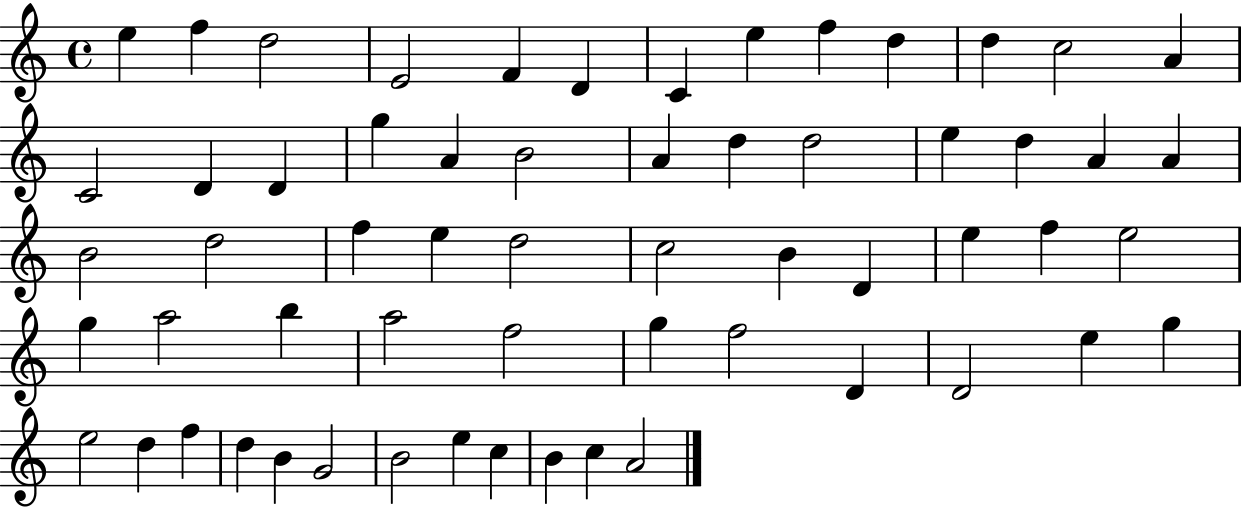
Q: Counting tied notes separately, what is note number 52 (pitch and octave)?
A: D5